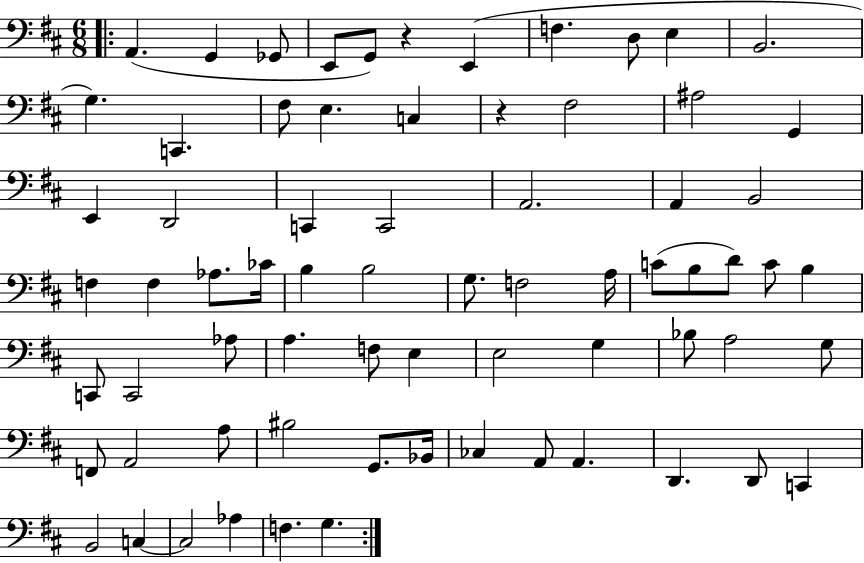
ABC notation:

X:1
T:
M:6/8
L:1/8
K:D clef=bass
|: (A,,3 G,,2 _G,, | E,, G,,) z2 (E,,2 | =F,3 D, E,2 | B,,6 |
G,3) =C,,3 | F, E,3 =C,2 | z2 F,4 | ^A,4 G,,2 |
E,,2 D,,4 | =C,,2 =C,,4 | A,,6 | A,,2 B,,4 |
=F,2 =F,2 _A,3/2 _C/2 | B,2 B,4 | G,3/2 =F,4 A,/2 | (=C B, D) =C B,2 |
=C,, =C,,4 _A, | A,3 =F, E,2 | E,4 G,2 | _B, A,4 G, |
=F,, A,,4 A, | ^B,4 G,,3/2 _B,,/2 | _C,2 A,, A,,3 | D,,3 D,, =C,,2 |
B,,4 =C,2- | =C,4 _A,2 | =F,3 G,3 :|